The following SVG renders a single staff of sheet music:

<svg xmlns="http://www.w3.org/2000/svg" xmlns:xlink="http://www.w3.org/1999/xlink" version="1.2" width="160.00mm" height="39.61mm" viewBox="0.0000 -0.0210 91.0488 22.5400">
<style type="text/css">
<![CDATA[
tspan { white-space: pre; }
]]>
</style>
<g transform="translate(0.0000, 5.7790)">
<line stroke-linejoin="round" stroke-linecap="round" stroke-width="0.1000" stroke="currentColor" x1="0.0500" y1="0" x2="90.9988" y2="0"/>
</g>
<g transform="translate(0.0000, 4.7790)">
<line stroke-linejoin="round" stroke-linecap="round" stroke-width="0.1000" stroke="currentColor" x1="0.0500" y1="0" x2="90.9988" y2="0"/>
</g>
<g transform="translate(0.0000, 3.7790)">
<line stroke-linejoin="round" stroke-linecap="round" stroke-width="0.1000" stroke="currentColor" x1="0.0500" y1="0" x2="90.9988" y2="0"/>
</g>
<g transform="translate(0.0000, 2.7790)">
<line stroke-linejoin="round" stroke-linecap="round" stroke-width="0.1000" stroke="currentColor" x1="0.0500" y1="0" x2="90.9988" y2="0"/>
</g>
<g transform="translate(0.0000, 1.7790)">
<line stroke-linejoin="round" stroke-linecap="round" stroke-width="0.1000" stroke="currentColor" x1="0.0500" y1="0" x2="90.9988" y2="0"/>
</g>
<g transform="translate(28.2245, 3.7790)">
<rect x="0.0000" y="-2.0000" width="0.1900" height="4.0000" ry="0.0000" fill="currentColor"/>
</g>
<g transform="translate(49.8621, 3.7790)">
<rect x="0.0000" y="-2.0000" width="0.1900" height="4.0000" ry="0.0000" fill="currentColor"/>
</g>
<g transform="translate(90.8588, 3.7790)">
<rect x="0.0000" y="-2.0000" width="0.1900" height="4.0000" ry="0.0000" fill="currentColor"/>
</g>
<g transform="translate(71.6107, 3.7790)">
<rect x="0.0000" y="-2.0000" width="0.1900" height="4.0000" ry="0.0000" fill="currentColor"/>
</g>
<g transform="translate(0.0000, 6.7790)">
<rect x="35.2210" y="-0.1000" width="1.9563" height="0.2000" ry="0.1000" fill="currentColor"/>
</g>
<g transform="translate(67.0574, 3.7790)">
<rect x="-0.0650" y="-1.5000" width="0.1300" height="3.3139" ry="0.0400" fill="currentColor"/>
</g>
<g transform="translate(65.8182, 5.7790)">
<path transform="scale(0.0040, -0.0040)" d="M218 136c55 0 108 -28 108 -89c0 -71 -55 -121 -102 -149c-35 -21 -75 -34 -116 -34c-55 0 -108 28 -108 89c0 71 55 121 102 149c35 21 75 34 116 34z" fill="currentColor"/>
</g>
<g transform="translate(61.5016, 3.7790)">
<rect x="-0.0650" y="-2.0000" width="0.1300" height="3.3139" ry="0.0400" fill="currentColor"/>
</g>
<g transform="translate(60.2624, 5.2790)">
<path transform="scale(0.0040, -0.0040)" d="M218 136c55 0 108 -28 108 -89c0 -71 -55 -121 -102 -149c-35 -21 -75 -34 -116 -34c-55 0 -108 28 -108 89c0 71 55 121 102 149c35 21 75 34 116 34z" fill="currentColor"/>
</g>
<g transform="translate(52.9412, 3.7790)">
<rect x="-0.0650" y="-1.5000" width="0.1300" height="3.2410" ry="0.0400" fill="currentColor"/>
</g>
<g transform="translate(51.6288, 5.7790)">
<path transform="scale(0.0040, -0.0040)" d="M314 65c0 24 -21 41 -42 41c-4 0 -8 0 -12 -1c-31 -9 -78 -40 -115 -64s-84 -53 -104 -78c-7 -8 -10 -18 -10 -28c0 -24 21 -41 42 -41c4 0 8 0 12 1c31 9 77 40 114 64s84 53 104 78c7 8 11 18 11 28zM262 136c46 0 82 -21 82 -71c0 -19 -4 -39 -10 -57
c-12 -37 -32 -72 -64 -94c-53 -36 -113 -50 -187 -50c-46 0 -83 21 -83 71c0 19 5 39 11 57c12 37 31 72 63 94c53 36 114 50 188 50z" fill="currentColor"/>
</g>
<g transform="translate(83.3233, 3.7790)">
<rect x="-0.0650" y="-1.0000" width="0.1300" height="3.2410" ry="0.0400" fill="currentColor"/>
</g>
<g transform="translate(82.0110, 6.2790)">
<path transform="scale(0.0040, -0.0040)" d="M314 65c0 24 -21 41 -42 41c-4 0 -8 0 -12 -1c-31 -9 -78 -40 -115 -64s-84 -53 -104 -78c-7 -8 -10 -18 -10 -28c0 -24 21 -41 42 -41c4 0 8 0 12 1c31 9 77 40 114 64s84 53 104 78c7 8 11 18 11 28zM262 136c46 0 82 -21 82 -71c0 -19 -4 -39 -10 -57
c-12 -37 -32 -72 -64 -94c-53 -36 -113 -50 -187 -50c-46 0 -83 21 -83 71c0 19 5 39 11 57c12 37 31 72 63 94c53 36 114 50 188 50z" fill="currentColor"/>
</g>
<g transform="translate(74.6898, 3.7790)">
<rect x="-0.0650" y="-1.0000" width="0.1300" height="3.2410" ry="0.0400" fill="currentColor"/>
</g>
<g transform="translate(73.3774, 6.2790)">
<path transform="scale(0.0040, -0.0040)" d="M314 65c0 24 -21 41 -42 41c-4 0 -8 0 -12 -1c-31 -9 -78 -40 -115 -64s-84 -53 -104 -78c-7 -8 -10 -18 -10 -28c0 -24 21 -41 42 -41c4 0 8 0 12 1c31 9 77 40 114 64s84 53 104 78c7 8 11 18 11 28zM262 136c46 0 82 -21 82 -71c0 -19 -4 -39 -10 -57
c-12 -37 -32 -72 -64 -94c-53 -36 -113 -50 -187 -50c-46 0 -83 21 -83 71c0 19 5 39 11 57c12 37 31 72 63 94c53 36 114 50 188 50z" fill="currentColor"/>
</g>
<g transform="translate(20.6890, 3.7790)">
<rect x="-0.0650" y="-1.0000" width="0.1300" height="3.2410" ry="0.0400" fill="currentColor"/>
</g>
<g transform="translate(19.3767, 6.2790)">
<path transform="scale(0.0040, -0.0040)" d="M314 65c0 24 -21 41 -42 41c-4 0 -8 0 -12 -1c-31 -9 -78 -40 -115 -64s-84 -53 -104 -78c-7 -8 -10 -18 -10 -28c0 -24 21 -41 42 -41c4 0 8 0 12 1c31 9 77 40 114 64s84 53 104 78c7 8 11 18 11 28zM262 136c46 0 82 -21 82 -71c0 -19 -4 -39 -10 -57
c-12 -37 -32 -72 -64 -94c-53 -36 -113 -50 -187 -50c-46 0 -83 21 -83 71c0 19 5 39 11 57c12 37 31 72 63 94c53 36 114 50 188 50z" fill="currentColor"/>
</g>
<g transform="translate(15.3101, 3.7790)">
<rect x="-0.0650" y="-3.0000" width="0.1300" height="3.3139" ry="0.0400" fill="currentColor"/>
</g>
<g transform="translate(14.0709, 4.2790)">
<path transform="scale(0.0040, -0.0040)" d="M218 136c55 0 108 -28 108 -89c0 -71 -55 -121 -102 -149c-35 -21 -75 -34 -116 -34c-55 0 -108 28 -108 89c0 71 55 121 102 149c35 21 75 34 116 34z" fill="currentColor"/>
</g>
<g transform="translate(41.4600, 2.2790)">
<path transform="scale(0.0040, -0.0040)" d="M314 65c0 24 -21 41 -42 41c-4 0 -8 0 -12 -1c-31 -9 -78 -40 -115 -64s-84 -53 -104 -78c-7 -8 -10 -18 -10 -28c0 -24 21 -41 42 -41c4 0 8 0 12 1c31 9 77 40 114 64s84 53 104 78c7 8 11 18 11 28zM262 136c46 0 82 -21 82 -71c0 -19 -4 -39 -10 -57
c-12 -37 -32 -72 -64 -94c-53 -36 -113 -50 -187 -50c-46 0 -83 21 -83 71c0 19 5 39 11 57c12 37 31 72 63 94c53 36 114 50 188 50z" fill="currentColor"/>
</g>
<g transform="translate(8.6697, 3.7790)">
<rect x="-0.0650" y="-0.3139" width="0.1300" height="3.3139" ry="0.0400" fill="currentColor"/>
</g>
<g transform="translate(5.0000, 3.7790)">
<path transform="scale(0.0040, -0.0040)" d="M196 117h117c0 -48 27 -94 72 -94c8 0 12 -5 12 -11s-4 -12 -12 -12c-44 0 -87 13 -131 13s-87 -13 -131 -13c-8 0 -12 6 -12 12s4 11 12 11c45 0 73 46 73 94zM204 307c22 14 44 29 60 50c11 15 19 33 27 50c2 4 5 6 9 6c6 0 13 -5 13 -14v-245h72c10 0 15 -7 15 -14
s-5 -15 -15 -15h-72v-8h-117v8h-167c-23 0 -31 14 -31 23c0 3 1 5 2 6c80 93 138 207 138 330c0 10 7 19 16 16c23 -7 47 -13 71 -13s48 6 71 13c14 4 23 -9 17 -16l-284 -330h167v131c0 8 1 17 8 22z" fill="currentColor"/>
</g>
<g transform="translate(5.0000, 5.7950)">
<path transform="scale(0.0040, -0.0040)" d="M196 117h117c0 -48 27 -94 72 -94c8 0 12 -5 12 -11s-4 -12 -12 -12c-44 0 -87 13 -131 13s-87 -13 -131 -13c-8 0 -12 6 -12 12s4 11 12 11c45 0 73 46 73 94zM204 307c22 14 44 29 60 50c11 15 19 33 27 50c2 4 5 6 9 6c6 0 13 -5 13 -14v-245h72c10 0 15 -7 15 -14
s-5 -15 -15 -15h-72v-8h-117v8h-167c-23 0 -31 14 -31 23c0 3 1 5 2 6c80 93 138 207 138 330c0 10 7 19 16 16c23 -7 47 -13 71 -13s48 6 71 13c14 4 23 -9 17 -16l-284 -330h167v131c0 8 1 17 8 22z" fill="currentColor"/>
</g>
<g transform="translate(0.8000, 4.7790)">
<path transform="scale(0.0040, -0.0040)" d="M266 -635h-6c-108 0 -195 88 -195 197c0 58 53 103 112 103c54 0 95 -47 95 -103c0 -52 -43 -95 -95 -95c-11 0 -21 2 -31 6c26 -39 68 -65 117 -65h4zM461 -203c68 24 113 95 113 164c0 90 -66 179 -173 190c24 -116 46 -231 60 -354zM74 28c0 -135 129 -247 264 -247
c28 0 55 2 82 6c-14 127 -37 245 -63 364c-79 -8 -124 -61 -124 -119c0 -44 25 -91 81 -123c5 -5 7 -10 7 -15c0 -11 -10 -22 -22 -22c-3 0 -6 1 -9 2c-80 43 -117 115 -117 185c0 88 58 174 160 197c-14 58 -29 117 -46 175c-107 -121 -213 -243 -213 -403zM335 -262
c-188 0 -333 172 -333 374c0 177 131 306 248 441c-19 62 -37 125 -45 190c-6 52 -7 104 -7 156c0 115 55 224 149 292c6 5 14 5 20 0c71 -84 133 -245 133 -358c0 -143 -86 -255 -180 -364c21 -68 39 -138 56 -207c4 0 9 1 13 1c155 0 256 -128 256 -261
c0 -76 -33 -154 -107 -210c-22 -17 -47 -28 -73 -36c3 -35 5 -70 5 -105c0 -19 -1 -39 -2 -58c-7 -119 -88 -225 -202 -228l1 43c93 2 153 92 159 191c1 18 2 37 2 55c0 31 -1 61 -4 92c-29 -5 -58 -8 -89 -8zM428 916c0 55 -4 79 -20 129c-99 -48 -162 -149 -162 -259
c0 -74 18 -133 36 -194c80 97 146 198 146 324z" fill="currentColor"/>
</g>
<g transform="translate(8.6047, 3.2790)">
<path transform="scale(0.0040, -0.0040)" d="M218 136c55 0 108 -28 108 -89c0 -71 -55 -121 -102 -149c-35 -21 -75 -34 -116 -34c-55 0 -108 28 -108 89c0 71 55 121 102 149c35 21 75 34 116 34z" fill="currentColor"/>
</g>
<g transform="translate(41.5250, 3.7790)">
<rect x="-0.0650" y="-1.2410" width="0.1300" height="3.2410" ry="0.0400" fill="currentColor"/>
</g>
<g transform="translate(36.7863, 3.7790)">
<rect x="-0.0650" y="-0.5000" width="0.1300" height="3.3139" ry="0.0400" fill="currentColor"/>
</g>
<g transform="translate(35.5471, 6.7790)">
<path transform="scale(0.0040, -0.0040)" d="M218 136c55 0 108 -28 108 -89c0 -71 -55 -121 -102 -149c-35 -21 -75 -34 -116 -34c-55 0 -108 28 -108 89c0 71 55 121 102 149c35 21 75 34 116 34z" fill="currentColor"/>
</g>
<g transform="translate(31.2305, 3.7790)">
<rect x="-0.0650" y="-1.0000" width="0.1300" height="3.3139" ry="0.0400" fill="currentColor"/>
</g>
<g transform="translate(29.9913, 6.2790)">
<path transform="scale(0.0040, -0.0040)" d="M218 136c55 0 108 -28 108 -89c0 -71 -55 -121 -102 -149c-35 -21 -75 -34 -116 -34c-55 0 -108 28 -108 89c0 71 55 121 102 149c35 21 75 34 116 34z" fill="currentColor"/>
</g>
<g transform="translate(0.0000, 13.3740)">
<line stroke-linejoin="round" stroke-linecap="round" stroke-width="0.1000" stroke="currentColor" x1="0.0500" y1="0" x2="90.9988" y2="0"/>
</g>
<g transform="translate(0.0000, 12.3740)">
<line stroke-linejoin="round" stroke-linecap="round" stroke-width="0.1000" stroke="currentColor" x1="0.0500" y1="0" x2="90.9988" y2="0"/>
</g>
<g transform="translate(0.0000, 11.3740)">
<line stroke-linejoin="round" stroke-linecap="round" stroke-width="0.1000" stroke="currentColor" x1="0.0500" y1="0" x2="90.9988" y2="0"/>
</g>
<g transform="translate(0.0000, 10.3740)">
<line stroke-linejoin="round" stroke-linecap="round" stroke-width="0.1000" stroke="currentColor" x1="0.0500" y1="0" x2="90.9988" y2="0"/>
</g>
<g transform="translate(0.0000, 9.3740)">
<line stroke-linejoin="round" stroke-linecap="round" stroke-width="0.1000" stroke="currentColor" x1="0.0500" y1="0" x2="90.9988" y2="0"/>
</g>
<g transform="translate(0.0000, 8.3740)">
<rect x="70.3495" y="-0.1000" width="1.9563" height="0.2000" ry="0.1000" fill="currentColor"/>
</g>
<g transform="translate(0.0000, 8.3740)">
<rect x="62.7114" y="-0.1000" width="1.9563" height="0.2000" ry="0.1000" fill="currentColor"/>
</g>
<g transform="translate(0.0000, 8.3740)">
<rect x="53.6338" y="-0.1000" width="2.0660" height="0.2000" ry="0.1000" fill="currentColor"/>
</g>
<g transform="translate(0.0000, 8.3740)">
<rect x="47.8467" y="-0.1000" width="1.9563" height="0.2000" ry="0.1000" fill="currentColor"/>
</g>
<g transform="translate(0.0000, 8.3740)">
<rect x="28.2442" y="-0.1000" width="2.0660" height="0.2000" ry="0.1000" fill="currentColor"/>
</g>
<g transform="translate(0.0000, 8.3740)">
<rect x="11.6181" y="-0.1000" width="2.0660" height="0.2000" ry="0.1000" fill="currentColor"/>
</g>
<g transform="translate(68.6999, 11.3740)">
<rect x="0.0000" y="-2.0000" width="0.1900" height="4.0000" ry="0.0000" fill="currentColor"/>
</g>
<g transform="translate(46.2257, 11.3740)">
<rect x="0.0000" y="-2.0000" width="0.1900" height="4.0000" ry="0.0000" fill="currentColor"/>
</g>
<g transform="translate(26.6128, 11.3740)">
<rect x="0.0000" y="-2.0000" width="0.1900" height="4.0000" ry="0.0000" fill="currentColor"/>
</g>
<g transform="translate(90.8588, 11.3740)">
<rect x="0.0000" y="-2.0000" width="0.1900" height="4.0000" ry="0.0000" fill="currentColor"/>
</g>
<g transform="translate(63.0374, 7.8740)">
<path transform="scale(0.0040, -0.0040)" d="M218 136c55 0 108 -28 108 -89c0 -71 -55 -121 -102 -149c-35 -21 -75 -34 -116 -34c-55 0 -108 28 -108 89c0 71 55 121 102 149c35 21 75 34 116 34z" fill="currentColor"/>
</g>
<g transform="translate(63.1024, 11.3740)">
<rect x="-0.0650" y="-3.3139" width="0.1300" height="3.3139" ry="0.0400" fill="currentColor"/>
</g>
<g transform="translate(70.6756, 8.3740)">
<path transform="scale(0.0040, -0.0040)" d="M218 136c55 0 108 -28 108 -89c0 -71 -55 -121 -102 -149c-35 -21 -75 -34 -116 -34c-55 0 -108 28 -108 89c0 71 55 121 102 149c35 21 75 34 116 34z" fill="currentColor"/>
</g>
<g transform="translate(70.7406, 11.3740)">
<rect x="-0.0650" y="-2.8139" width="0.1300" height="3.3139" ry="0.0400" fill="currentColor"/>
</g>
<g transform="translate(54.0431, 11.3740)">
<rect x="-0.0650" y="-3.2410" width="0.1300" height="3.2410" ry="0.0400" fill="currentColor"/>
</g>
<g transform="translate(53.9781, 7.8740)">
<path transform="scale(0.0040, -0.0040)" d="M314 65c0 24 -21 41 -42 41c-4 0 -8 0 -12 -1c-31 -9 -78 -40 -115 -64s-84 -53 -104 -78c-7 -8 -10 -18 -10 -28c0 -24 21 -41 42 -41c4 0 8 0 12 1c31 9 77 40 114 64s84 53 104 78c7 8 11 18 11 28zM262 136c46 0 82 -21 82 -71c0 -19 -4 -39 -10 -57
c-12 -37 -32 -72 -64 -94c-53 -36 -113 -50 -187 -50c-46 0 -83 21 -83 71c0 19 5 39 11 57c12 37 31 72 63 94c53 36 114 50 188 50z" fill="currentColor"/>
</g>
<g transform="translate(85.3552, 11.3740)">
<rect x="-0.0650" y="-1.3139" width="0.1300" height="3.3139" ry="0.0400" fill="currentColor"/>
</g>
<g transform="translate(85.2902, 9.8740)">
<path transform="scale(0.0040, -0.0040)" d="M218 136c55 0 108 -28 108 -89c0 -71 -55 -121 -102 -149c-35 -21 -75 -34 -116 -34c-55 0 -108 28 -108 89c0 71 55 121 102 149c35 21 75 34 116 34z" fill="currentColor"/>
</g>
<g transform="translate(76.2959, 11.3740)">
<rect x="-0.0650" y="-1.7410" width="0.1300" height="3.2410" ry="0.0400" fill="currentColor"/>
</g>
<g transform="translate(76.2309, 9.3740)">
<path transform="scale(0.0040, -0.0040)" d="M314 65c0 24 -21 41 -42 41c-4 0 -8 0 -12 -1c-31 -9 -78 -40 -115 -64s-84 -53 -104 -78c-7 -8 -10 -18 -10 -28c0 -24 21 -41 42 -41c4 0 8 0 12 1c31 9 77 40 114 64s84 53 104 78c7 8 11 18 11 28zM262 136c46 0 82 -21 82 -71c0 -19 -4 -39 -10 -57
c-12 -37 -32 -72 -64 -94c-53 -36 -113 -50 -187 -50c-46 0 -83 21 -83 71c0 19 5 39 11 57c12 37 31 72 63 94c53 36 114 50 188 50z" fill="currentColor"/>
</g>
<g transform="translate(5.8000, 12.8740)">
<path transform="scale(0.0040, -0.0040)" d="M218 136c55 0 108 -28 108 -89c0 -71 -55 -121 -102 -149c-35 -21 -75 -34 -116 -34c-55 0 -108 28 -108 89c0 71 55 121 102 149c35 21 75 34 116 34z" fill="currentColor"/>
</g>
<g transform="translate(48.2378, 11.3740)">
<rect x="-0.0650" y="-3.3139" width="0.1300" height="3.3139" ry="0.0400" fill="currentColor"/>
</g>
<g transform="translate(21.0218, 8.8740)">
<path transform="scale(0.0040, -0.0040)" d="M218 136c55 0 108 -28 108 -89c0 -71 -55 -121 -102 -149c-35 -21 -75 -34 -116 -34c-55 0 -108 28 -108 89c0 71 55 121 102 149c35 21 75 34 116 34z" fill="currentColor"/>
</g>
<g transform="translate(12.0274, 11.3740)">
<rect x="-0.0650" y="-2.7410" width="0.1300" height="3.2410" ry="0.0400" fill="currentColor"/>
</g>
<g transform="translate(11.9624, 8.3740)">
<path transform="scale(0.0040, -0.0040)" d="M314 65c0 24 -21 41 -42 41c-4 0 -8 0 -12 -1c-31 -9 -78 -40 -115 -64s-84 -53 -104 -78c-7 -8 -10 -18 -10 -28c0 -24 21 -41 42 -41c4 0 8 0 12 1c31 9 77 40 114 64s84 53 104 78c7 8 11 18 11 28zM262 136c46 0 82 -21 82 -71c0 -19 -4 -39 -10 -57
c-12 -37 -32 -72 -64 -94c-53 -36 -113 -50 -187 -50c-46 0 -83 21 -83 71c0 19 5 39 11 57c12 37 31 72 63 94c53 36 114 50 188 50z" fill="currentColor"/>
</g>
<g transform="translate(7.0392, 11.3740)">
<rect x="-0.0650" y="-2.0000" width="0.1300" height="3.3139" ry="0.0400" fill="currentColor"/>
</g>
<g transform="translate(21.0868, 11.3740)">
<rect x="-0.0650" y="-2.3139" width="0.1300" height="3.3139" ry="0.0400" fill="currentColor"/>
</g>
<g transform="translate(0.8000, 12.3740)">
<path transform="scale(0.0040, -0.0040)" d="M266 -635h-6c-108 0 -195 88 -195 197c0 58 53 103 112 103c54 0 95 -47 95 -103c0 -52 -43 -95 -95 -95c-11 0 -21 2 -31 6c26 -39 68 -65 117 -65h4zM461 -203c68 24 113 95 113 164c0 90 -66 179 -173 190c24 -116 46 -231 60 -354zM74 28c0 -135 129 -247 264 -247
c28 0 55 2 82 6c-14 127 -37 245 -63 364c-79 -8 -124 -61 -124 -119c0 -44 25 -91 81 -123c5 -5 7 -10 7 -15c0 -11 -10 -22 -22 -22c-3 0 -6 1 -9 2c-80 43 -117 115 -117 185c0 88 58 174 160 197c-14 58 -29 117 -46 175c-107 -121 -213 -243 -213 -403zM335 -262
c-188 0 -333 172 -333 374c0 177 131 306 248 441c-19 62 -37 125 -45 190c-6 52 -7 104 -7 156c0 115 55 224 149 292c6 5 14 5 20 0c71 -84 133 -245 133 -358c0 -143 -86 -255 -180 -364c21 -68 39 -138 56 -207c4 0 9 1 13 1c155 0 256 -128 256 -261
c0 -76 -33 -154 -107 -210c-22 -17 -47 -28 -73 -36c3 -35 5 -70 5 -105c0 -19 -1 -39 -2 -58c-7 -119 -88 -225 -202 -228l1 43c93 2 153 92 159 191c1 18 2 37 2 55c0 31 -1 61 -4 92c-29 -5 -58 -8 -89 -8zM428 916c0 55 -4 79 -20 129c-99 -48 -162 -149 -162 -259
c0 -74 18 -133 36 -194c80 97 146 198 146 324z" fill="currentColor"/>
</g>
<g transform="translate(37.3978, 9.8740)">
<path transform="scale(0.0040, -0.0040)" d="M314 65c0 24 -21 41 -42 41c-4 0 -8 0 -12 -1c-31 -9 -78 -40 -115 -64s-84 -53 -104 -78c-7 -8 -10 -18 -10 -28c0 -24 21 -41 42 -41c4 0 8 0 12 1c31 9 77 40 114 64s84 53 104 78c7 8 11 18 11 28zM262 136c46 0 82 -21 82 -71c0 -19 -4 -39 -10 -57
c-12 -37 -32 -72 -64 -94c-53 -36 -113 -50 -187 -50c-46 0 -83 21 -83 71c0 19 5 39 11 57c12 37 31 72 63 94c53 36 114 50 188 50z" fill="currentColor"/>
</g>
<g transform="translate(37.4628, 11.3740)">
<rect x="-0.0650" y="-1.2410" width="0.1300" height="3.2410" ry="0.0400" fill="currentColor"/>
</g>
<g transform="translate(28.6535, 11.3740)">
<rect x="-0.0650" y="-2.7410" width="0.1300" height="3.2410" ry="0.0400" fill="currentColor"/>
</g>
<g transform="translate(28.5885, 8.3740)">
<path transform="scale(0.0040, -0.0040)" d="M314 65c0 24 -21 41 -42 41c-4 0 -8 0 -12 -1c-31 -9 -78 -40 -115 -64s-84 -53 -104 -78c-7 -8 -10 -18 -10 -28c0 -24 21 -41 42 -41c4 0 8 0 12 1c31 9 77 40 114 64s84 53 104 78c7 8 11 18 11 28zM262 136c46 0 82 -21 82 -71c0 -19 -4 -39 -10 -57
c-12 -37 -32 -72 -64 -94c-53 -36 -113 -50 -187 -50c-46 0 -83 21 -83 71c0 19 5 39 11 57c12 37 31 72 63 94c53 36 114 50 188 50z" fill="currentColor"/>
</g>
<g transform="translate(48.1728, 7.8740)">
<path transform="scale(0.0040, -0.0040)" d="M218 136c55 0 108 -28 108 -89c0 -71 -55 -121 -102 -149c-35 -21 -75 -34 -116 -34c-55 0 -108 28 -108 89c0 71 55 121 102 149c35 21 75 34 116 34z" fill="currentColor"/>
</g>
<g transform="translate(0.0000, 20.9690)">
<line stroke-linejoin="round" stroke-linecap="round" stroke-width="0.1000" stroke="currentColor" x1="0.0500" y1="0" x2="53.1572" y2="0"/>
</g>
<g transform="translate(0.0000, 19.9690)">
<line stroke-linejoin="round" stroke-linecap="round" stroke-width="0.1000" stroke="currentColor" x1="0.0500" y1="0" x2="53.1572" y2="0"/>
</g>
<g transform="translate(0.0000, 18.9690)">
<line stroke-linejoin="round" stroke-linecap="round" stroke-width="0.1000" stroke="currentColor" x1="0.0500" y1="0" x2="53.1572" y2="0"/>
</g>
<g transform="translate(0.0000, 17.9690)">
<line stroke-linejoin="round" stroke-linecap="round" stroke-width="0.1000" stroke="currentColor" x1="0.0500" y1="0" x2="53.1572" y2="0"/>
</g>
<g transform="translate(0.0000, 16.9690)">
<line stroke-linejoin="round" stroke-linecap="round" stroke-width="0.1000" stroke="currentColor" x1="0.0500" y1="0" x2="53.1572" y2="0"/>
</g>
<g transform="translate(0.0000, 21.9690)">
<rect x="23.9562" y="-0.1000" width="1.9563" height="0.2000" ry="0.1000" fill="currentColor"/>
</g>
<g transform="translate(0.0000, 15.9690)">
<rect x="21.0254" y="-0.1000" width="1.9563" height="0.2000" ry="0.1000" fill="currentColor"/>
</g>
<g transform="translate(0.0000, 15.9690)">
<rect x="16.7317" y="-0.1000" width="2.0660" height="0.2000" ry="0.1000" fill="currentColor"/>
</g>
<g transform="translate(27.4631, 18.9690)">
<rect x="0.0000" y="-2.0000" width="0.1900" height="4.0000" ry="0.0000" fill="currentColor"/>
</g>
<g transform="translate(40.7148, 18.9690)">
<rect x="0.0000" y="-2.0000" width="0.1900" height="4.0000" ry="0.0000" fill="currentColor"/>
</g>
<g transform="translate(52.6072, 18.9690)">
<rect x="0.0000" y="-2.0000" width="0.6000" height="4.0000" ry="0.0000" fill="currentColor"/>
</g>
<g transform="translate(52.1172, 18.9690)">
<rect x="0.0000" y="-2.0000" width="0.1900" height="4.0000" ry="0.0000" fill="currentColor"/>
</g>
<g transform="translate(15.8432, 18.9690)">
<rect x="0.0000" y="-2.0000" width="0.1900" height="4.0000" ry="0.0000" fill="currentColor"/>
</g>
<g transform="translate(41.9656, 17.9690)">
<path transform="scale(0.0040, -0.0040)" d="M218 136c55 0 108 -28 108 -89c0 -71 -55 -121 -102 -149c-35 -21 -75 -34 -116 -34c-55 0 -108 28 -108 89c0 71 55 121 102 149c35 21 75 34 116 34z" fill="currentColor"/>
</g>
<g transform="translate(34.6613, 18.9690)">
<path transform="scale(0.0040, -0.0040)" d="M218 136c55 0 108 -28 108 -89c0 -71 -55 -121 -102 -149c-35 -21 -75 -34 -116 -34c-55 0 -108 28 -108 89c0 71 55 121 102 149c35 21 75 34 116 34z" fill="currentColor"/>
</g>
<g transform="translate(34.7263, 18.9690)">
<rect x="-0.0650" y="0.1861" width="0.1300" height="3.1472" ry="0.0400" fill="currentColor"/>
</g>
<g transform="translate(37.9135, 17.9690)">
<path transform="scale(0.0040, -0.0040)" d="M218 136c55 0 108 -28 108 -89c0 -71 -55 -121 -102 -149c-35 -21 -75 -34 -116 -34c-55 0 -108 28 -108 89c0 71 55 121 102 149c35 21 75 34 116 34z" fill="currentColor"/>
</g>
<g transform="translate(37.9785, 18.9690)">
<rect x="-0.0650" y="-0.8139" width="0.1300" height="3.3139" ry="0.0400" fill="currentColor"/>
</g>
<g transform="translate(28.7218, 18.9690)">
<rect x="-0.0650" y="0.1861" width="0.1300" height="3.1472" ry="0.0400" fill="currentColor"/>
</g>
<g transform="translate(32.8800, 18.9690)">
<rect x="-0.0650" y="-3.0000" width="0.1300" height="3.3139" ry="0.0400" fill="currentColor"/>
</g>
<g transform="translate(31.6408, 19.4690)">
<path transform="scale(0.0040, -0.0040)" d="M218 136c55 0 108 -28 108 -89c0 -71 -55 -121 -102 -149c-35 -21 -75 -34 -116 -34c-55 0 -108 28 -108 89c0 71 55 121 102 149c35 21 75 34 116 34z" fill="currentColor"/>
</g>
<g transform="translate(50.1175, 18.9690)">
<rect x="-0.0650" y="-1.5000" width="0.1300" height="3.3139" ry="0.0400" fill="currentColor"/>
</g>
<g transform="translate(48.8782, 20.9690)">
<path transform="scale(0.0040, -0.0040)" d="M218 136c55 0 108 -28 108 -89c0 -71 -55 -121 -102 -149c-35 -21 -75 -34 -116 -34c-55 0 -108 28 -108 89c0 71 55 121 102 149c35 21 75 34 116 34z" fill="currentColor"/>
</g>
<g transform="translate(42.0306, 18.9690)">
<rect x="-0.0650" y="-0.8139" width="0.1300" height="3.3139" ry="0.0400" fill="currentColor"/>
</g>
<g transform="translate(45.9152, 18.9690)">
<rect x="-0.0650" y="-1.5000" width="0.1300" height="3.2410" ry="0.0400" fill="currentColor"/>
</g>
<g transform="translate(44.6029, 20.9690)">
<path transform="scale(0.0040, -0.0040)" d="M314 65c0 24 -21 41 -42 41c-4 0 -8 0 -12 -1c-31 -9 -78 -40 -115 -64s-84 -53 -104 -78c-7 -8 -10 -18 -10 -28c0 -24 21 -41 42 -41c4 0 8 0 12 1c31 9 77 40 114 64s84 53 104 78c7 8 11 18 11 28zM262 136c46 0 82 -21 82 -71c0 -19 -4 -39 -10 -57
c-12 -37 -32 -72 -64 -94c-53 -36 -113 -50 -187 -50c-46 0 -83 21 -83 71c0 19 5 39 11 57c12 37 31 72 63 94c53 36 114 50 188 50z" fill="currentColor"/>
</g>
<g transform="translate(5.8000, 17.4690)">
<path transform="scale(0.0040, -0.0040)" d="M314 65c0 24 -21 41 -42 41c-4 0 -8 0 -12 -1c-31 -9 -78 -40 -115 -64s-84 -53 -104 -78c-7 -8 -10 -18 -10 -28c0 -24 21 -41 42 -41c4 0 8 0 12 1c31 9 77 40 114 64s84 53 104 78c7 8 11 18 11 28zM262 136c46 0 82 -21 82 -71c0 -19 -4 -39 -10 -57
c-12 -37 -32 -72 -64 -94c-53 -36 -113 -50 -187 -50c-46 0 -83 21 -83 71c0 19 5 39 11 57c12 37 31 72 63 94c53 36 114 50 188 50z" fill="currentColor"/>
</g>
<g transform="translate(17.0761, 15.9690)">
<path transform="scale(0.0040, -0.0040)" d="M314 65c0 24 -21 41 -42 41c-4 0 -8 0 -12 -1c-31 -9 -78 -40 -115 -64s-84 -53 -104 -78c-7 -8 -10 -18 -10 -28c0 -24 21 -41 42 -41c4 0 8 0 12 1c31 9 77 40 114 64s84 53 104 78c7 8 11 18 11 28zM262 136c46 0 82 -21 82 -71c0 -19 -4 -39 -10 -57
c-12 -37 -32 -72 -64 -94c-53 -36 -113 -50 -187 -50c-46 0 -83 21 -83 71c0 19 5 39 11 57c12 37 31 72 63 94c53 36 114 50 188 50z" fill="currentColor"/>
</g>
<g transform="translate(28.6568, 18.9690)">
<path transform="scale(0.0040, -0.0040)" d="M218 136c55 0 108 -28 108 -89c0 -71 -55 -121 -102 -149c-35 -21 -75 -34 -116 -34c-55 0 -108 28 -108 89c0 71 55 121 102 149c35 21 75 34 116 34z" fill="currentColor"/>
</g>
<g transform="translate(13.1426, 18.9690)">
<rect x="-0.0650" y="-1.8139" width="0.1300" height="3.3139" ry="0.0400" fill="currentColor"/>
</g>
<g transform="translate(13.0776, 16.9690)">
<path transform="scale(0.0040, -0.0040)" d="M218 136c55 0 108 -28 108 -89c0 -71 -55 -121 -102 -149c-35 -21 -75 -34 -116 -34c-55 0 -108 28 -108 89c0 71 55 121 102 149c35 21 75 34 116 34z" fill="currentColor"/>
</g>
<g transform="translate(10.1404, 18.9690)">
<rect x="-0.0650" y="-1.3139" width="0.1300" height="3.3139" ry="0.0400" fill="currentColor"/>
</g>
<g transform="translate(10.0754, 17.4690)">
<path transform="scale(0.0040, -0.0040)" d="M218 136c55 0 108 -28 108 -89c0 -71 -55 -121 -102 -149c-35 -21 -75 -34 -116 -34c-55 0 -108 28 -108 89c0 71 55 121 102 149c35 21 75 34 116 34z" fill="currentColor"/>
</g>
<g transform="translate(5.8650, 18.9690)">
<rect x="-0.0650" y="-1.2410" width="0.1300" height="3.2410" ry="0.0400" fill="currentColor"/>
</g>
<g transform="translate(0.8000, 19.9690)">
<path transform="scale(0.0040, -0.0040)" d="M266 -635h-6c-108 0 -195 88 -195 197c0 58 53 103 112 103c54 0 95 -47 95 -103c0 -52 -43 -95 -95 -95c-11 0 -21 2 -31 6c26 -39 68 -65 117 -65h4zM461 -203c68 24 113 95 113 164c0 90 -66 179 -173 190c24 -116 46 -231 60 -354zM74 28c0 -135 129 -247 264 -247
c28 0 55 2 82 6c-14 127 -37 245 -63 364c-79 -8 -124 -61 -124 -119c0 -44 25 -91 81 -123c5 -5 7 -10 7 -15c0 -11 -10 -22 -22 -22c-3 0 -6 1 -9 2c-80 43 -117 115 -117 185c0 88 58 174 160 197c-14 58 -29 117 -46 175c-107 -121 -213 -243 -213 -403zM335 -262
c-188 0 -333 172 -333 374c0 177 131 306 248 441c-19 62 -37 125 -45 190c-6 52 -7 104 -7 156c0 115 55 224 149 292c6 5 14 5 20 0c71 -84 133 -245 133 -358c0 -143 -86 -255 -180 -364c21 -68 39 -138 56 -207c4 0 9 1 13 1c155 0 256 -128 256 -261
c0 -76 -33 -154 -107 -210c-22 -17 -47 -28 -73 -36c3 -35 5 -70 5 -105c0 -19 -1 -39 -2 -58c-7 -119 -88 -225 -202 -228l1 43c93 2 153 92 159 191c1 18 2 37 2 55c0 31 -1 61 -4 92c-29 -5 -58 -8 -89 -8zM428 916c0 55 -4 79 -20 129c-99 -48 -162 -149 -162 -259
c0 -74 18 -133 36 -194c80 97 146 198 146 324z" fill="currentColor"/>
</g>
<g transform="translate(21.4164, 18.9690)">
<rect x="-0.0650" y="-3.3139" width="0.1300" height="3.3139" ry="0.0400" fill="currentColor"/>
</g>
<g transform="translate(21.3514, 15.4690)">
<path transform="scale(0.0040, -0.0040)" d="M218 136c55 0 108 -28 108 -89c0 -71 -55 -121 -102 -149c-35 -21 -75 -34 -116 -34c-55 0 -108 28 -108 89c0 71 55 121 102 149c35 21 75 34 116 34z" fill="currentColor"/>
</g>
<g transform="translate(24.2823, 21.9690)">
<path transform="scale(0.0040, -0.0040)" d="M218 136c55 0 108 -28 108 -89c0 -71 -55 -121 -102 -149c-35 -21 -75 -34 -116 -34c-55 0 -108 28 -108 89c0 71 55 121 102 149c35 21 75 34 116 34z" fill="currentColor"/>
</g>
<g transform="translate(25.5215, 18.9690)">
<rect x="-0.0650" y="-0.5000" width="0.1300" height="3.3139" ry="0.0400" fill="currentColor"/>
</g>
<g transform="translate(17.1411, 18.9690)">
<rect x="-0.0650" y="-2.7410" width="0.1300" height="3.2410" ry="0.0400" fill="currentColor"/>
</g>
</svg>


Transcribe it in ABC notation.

X:1
T:
M:4/4
L:1/8
K:C
c2 A2 D4 | D2 C2 e4 | E4 F2 E2 | D4 D4 |
F2 a4 g2 | a4 e4 | b2 b4 b2 | a2 f4 e2 |
e4 e2 f2 | a4 b2 C2 | B2 A2 B2 d2 | d2 E4 E2 |]